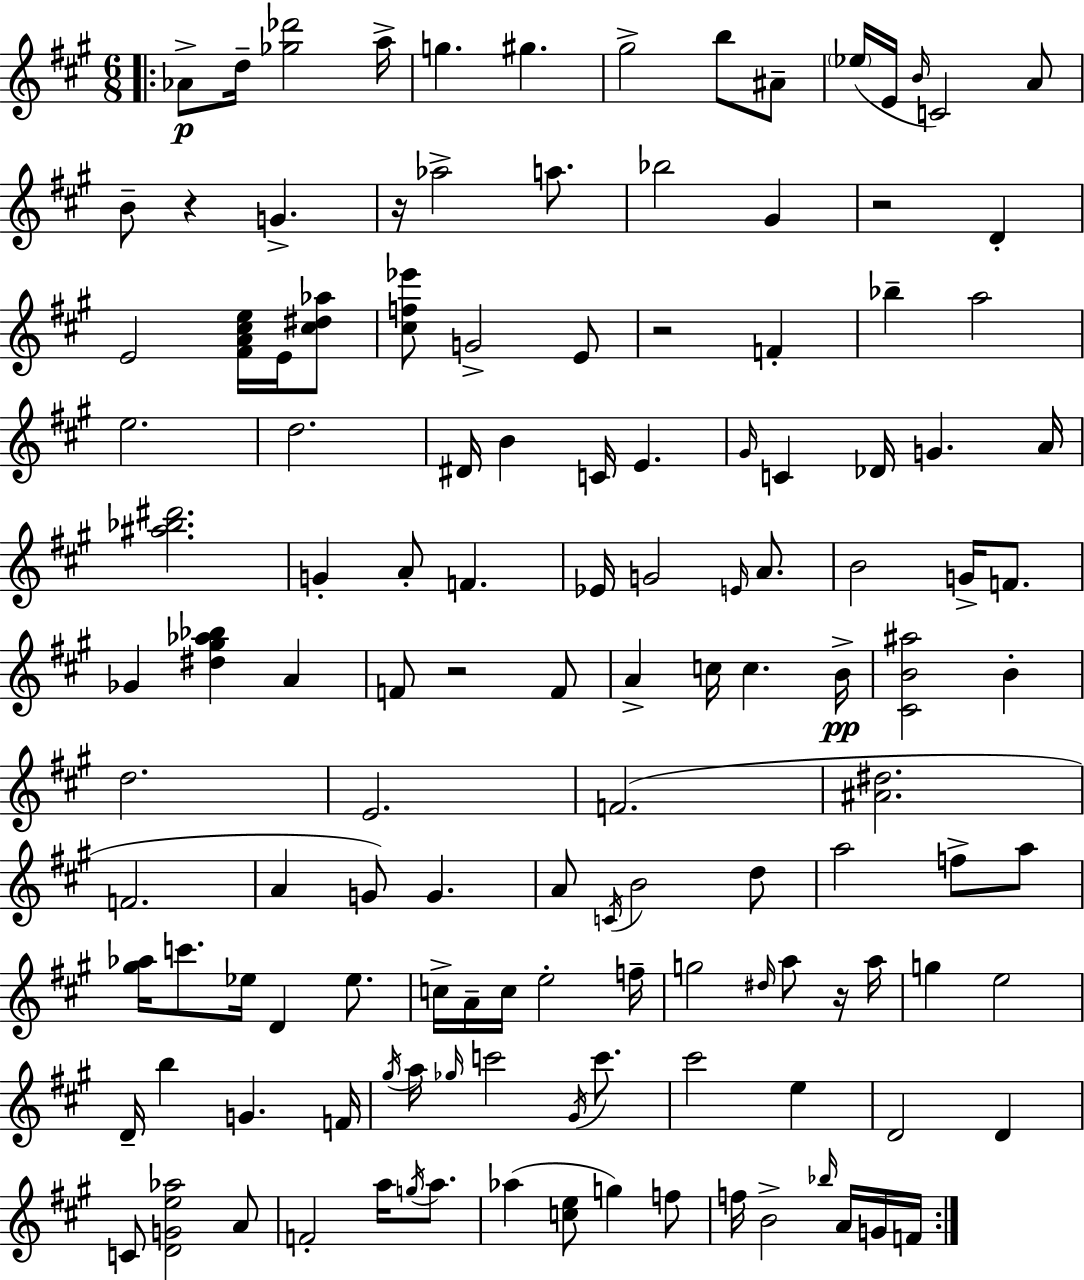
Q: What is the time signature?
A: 6/8